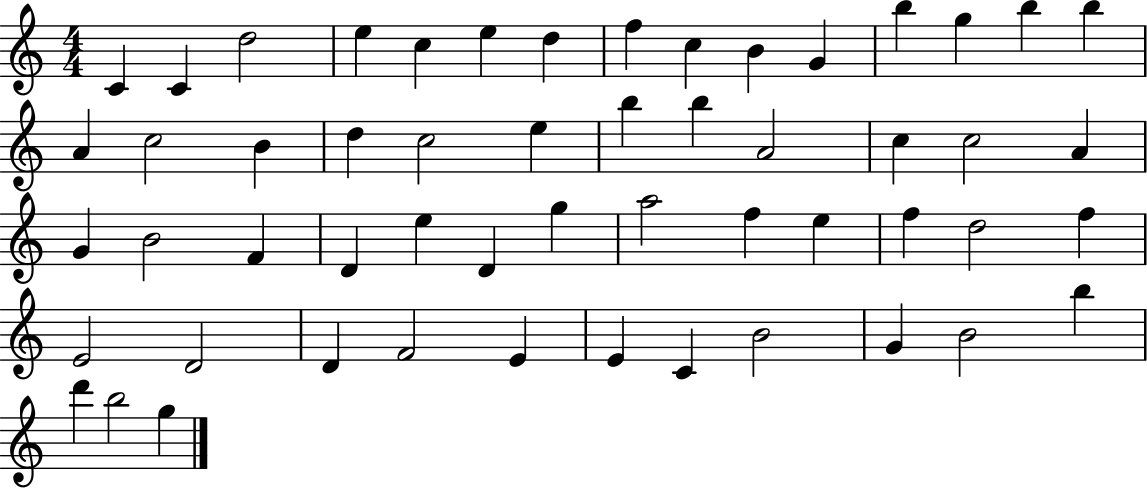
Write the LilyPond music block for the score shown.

{
  \clef treble
  \numericTimeSignature
  \time 4/4
  \key c \major
  c'4 c'4 d''2 | e''4 c''4 e''4 d''4 | f''4 c''4 b'4 g'4 | b''4 g''4 b''4 b''4 | \break a'4 c''2 b'4 | d''4 c''2 e''4 | b''4 b''4 a'2 | c''4 c''2 a'4 | \break g'4 b'2 f'4 | d'4 e''4 d'4 g''4 | a''2 f''4 e''4 | f''4 d''2 f''4 | \break e'2 d'2 | d'4 f'2 e'4 | e'4 c'4 b'2 | g'4 b'2 b''4 | \break d'''4 b''2 g''4 | \bar "|."
}